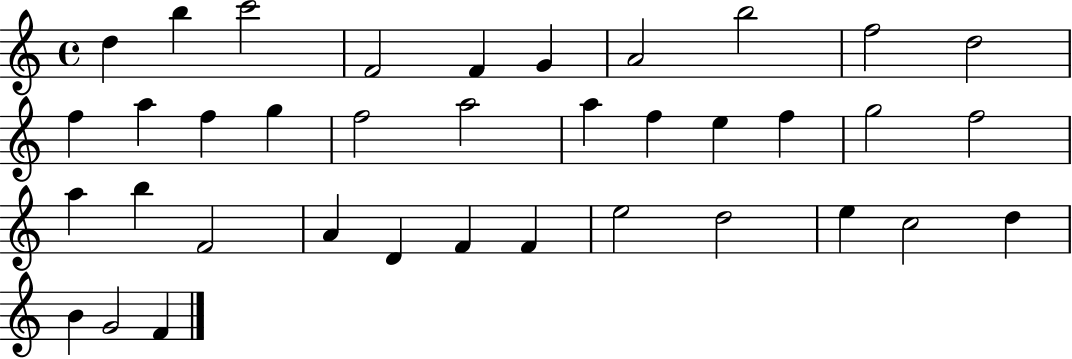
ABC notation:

X:1
T:
M:C
L:1/8
K:C
d2 b2 c'4 | F4 F2 G2 | A4 b4 | f4 d4 |
f2 a2 f2 g2 | f4 a4 | a2 f2 e2 f2 | g4 f4 |
a2 b2 F4 | A2 D2 F2 F2 | e4 d4 | e2 c4 d2 |
B2 G4 F2 |]